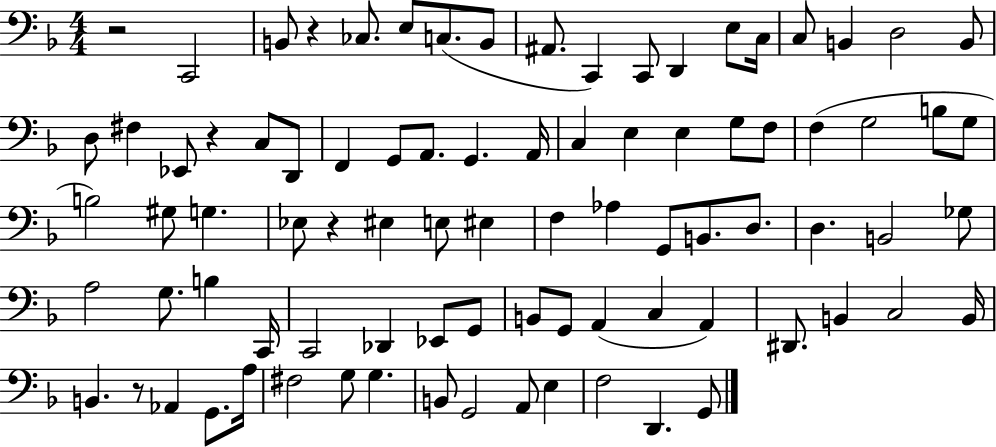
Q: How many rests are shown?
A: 5